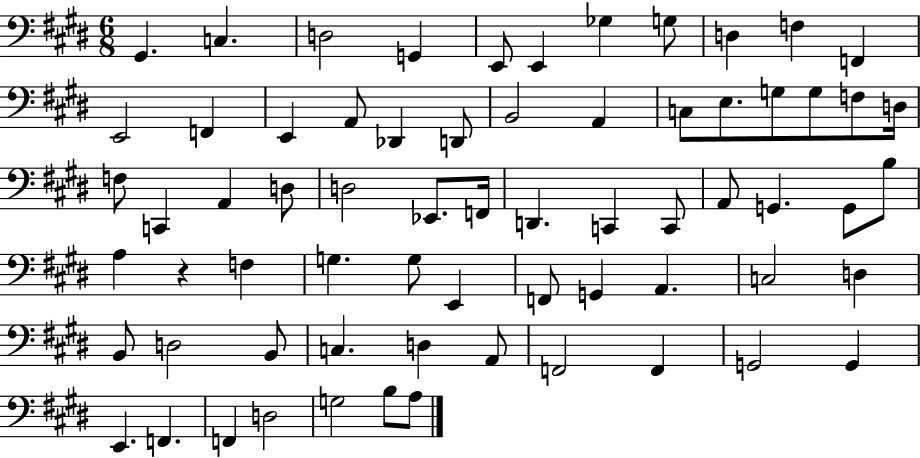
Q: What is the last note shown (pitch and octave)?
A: A3